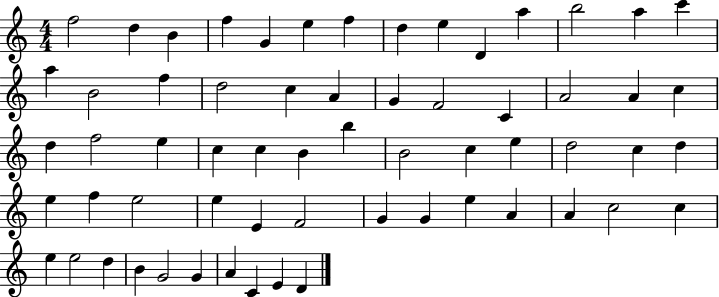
X:1
T:
M:4/4
L:1/8
K:C
f4 d2 B2 | f2 G2 e2 f2 | d2 e2 D2 a2 | b4 a2 c'2 |
a2 B4 f2 | d4 c2 A2 | G2 F4 C2 | A4 A2 c2 |
d2 f4 e2 | c2 c2 B2 b2 | B4 c2 e2 | d4 c2 d2 |
e2 f2 e4 | e2 E2 F4 | G2 G2 e2 A2 | A2 c4 c2 |
e2 e4 d2 | B2 G4 G2 | A2 C2 E2 D2 |]